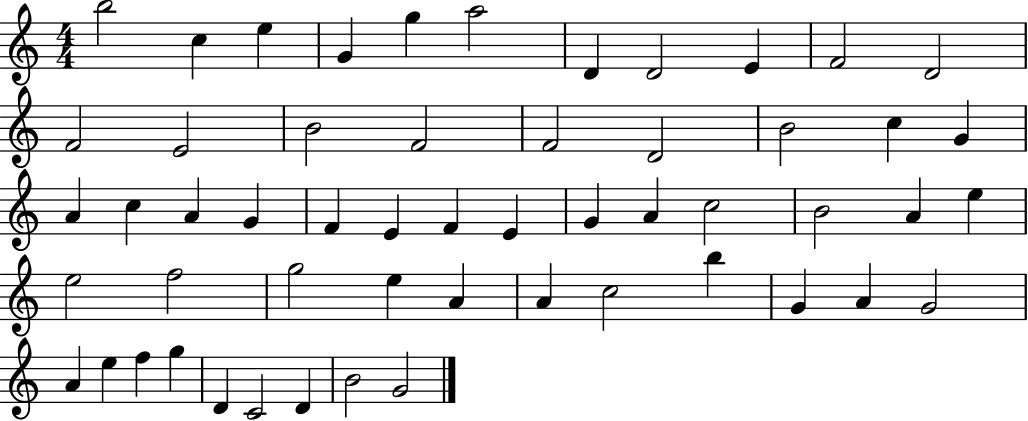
X:1
T:
M:4/4
L:1/8
K:C
b4 c2 e2 | G2 g2 a4 | D2 D4 E2 | F4 D4 |
F4 E4 | B4 F4 | F4 D4 | B4 c2 G2 |
A2 c2 A2 G2 | F2 E2 F2 E2 | G2 A2 c4 | B4 A2 e2 |
e4 f4 | g4 e2 A2 | A2 c4 b2 | G2 A2 G4 |
A2 e2 f2 g2 | D2 C4 D2 | B4 G4 |]